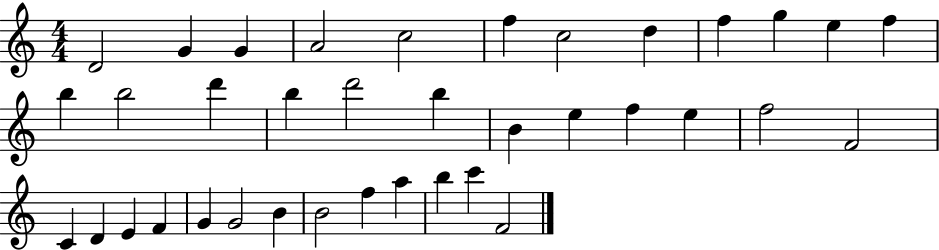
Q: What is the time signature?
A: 4/4